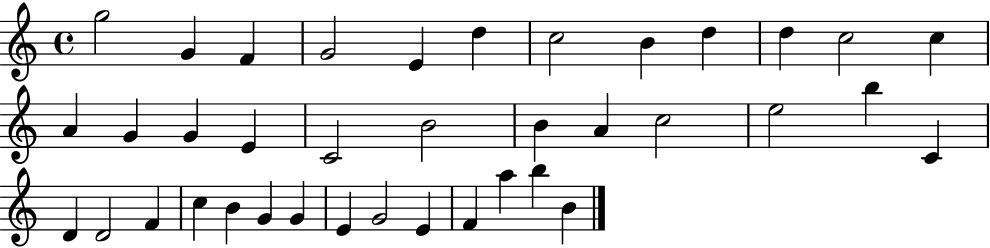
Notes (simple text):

G5/h G4/q F4/q G4/h E4/q D5/q C5/h B4/q D5/q D5/q C5/h C5/q A4/q G4/q G4/q E4/q C4/h B4/h B4/q A4/q C5/h E5/h B5/q C4/q D4/q D4/h F4/q C5/q B4/q G4/q G4/q E4/q G4/h E4/q F4/q A5/q B5/q B4/q